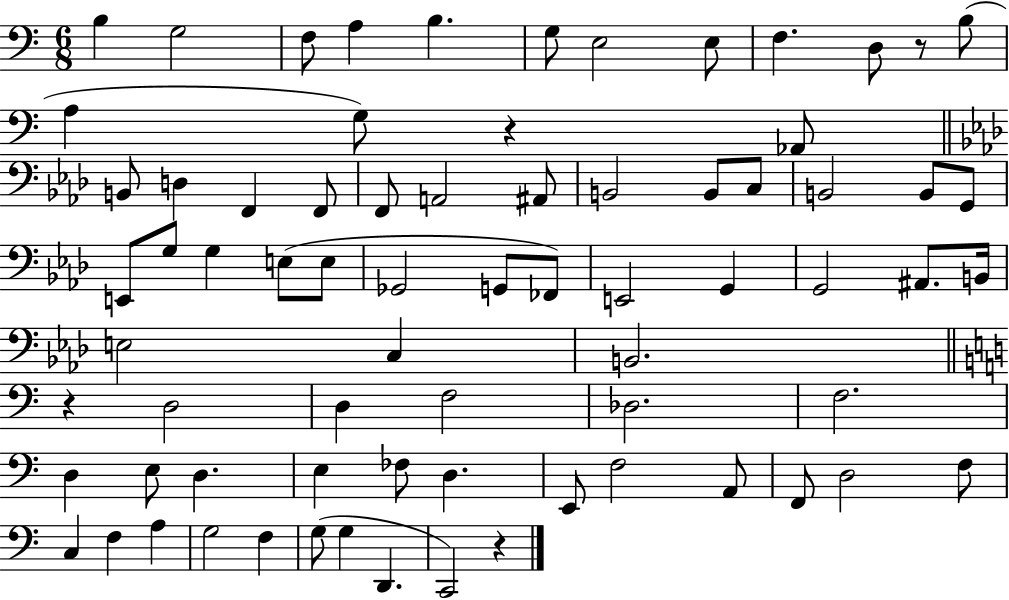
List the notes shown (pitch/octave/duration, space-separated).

B3/q G3/h F3/e A3/q B3/q. G3/e E3/h E3/e F3/q. D3/e R/e B3/e A3/q G3/e R/q Ab2/e B2/e D3/q F2/q F2/e F2/e A2/h A#2/e B2/h B2/e C3/e B2/h B2/e G2/e E2/e G3/e G3/q E3/e E3/e Gb2/h G2/e Fb2/e E2/h G2/q G2/h A#2/e. B2/s E3/h C3/q B2/h. R/q D3/h D3/q F3/h Db3/h. F3/h. D3/q E3/e D3/q. E3/q Fb3/e D3/q. E2/e F3/h A2/e F2/e D3/h F3/e C3/q F3/q A3/q G3/h F3/q G3/e G3/q D2/q. C2/h R/q